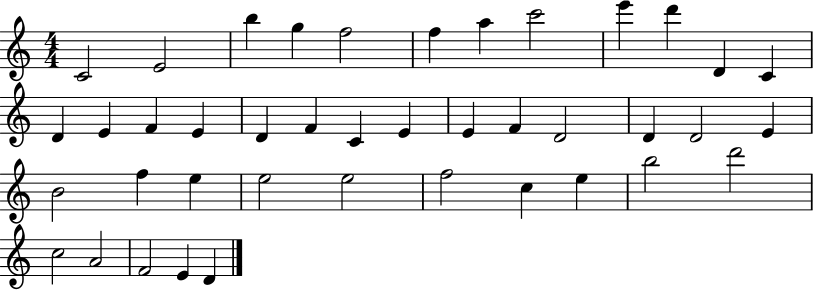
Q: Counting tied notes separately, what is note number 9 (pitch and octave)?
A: E6